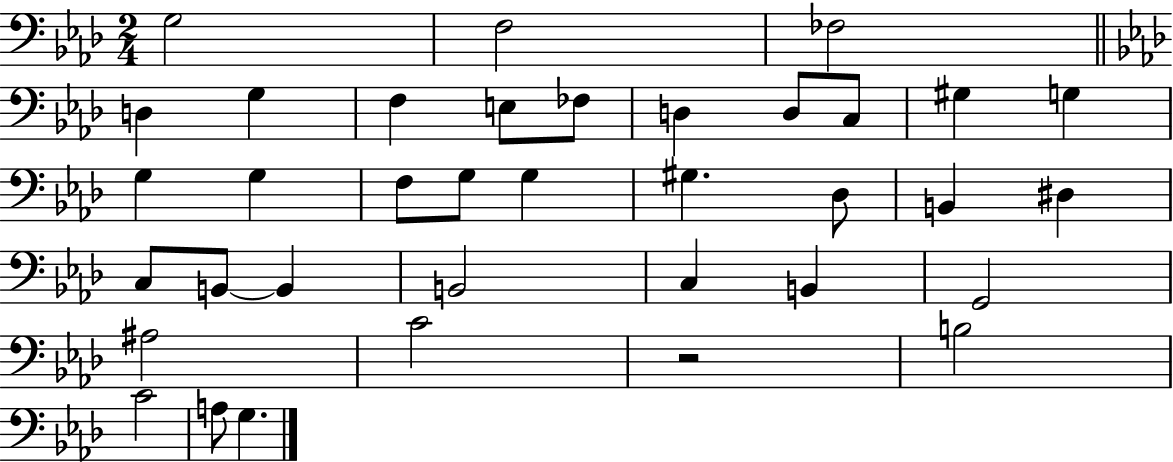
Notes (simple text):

G3/h F3/h Fb3/h D3/q G3/q F3/q E3/e Fb3/e D3/q D3/e C3/e G#3/q G3/q G3/q G3/q F3/e G3/e G3/q G#3/q. Db3/e B2/q D#3/q C3/e B2/e B2/q B2/h C3/q B2/q G2/h A#3/h C4/h R/h B3/h C4/h A3/e G3/q.